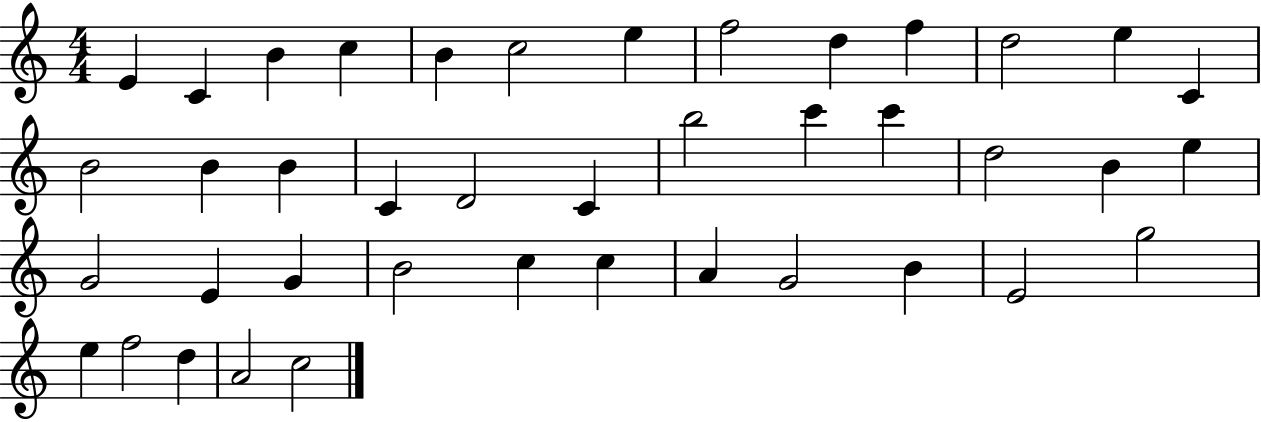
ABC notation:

X:1
T:
M:4/4
L:1/8
K:C
E2 C2 B2 c2 | B2 c4 e2 | f4 d2 f2 | d4 e2 C2 |
B4 B2 B2 | C2 D4 C2 | b4 c'2 c'2 | d4 B2 e2 |
G4 E2 G2 | B4 c2 c2 | A2 G4 B2 | E4 g4 |
e2 f4 d2 | A4 c4 |]